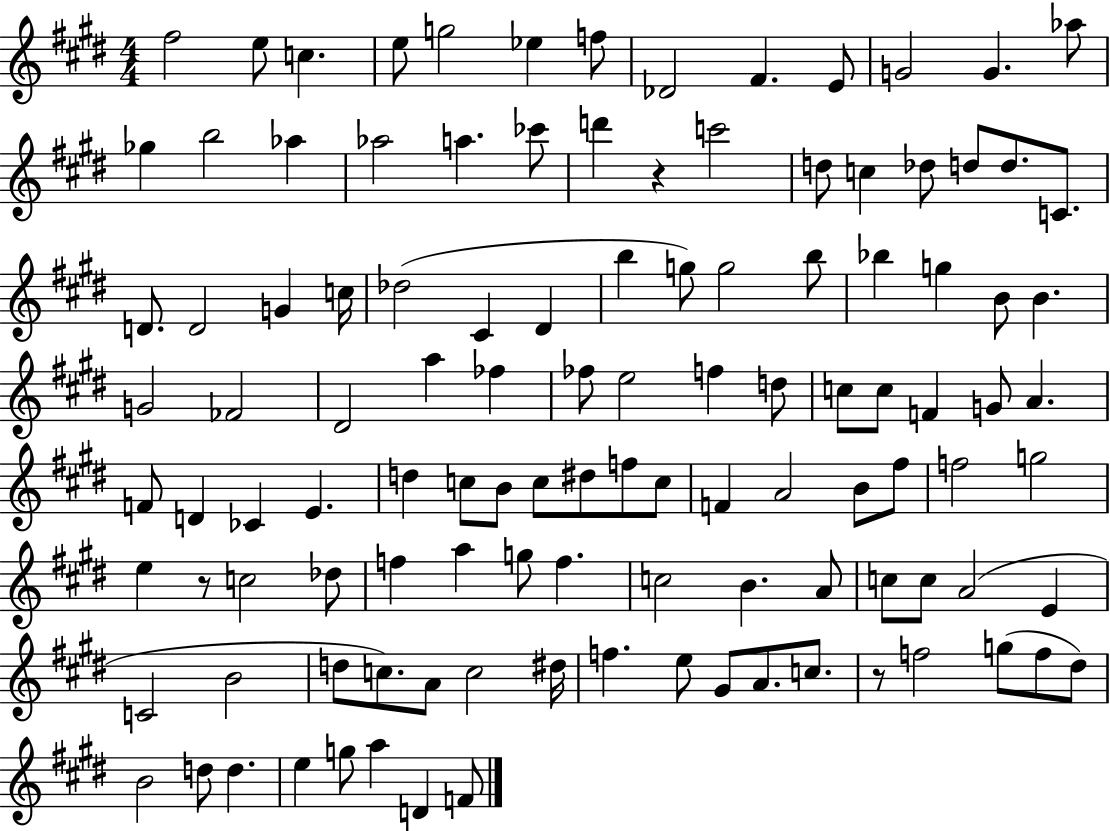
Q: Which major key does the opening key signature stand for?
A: E major